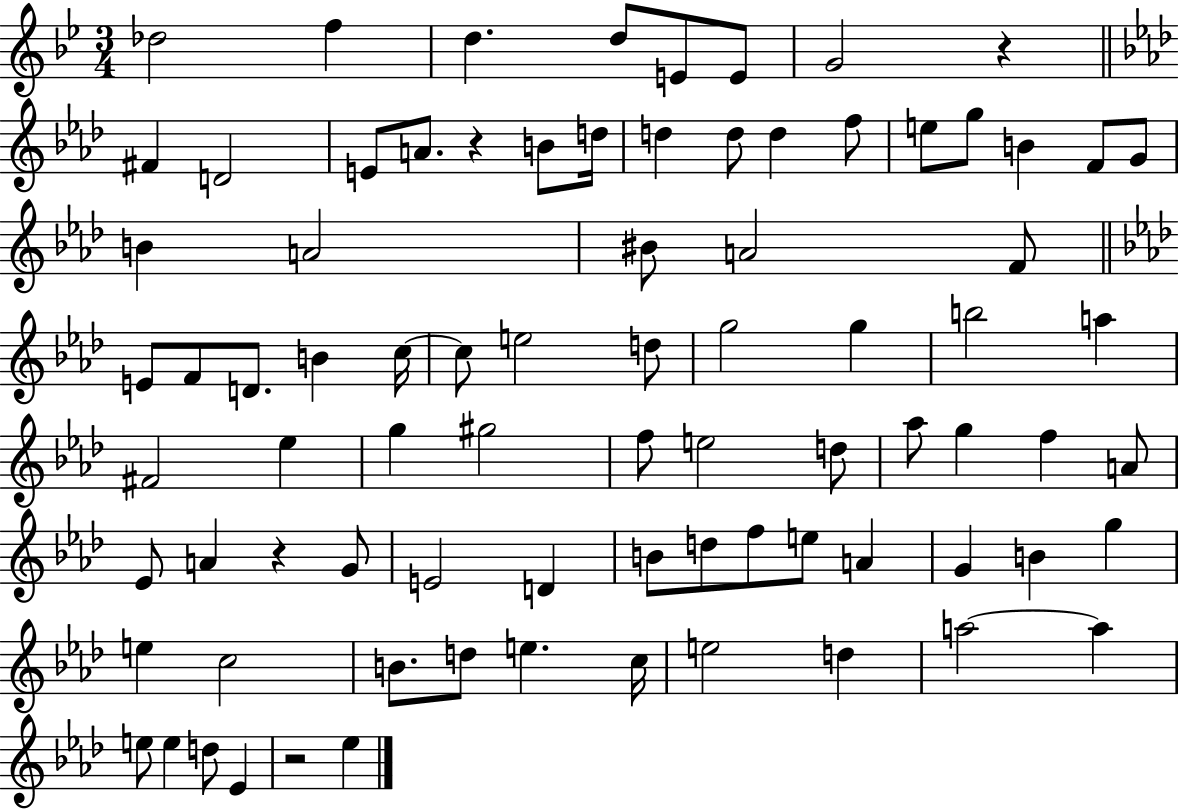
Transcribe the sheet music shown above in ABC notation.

X:1
T:
M:3/4
L:1/8
K:Bb
_d4 f2 | d3 d =E =E | G4 z2 ||
K:Ab
^F2 =D4 | =E =A3/2 z2 =B =d/2 | =d2 =d =d2 f | =e g =B2 F G |
=B2 =A4 | ^B =A4 F ||
K:Ab
=E F =D3/2 =B2 c/2- | c =e4 =d | g4 g2 | =b4 =a2 |
^F4 e2 | g2 ^g4 | f =e4 =d | a g2 f2 =A |
E =A2 z2 G | =E4 =D2 | =B =d f =e =A2 | G2 =B2 g2 |
=e2 c4 | =B3/2 =d =e3 c/2 | =e4 =d2 | =a4- =a2 |
=e =e2 =d _E2 | z4 e2 |]